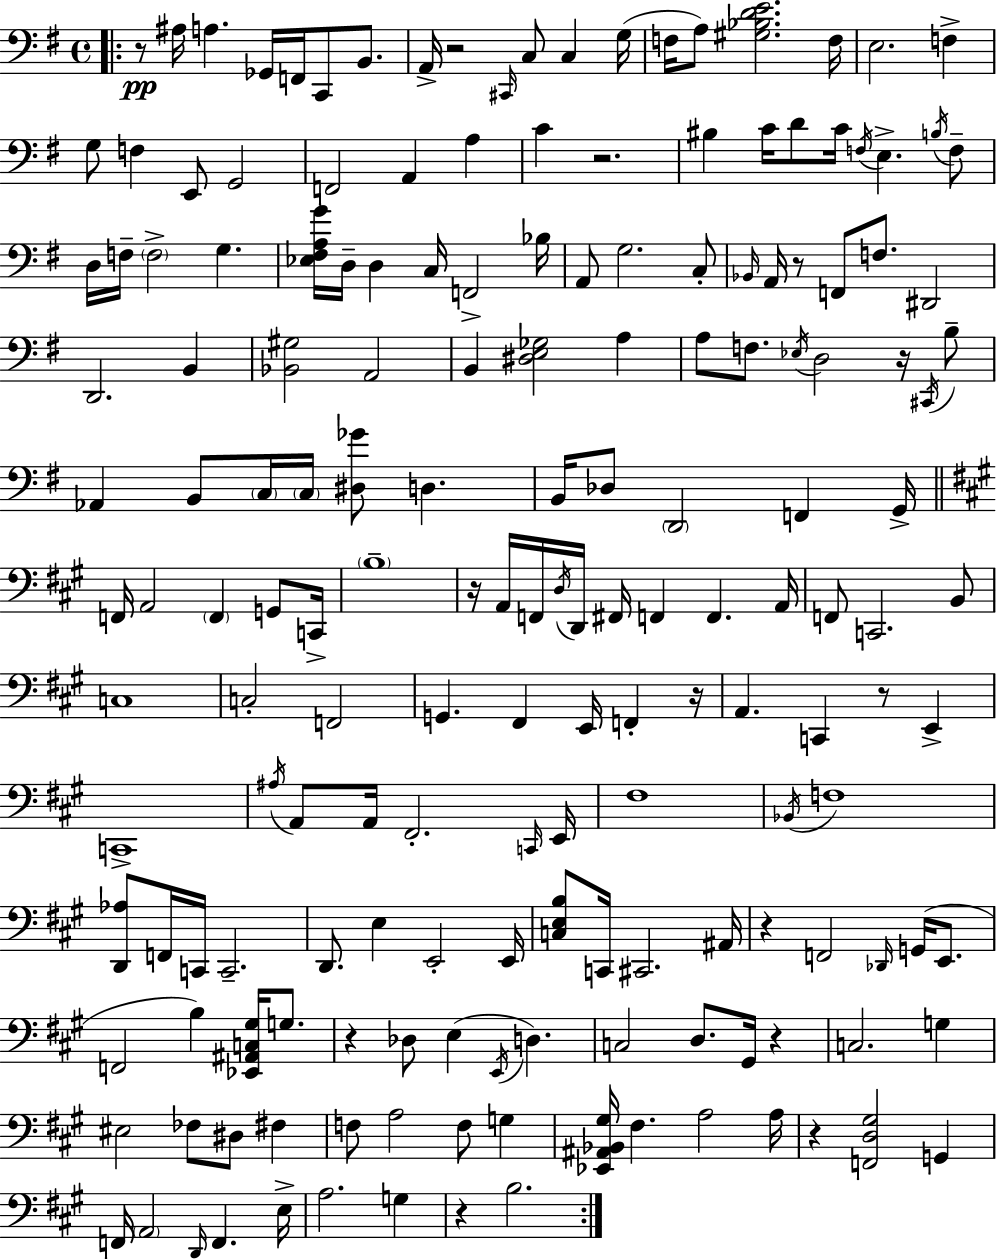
X:1
T:
M:C
L:1/8
K:Em clef=bass
|: !pp!z ^A,/2 =A,3 _G,,/2 =F,,/2 C,, B,,3/2 | !accent!A,,/2 z4 {^C,,/2} =C, =C,2 (G,/2 | =F,/2 A,) [^G,_B,DE]6 =F,/2 | E,6 !accent!=F,2 |
G, =F,2 E,, G,,4 | =F,,4 A,,2 A,2 | C2 z6 | ^B,2 C/2 D C/2 {/=F,/2} !accent!E,3 {/=B,/2} !tenuto!=F, |
D,/2 !tenuto!=F,/2 !accent!=F,4 G,3 | [_E,F,A,G]/2 !tenuto!D,/2 D,2 C,/2 !accent!=F,,4 _B,/2 | A,, G,6 .C, | {_B,,/2} A,,/2 z =F,, =F,3/2 ^D,,4 |
D,,6 B,,2 | [_B,,^G,]4 A,,4 | B,,2 [^D,E,_G,]4 A,2 | A, =F,3/2 {/_E,/2} D,4 z/2 {/^C,,/2} !tenuto!B, |
_A,,2 B,, C,/2 C,/2 [^D,_G] =D,3 | B,,/2 _D, =D,,4 =F,,2 !accent!G,,/2 ||
K:A clef=bass
=F,,/2 A,,4 =F,,2 =G,, !accent!=C,,/2 | !tenuto!B,8 | z/2 A,,/2 =F,,/2 {/D,/2} D,,/2 ^F,,/2 =F,,2 =F,,3 A,,/2 | =F,, =C,,6 B,, |
=C,8 | .=C,4 =F,,4 | =G,,3 F,,2 E,,/2 .=F,,2 z/2 | A,,3 =C,,2 z !accent!E,,2 |
!accent!=C,,8 | {/^A,/2} =A,, =A,,/2 .F,,6 {=C,,/2} E,,/2 | F,8 | {/_B,,/2} =F,8 |
[D,,_A,] =F,,/2 =C,,/2 !tenuto!=C,,6 | D,,3/2 E,2 .E,,4 E,,/2 | [=C,E,B,] =C,,/2 ^C,,6 ^A,,/2 | z2 =F,,4 {_D,,/2} (=G,,/2 E,,3/2 |
=F,,4 B,2) [_E,,^A,,=C,G,]/2 =G,3/2 | z2 _D, (E,2 {/E,,/2} =D,3) | =C,4 D,3/2 G,,/2 z2 | =C,6 =G,2 |
^E,4 _F, ^D, ^F,2 | =F, A,4 =F, =G,2 | [_E,,^A,,_B,,G,]/2 F,3 =A,4 =A,/2 | z2 [=F,,D,G,]4 =G,,2 |
=F,,/2 A,,4 {D,,/2} =F,,3 !accent!E,/2 | A,6 =G,2 | z2 B,6 :|